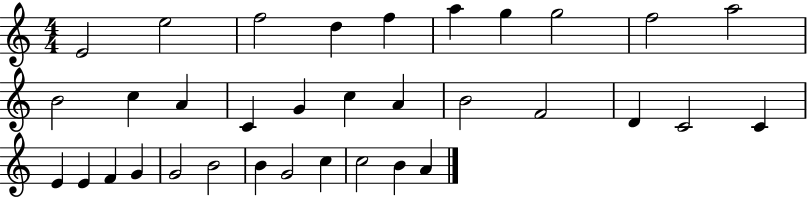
E4/h E5/h F5/h D5/q F5/q A5/q G5/q G5/h F5/h A5/h B4/h C5/q A4/q C4/q G4/q C5/q A4/q B4/h F4/h D4/q C4/h C4/q E4/q E4/q F4/q G4/q G4/h B4/h B4/q G4/h C5/q C5/h B4/q A4/q